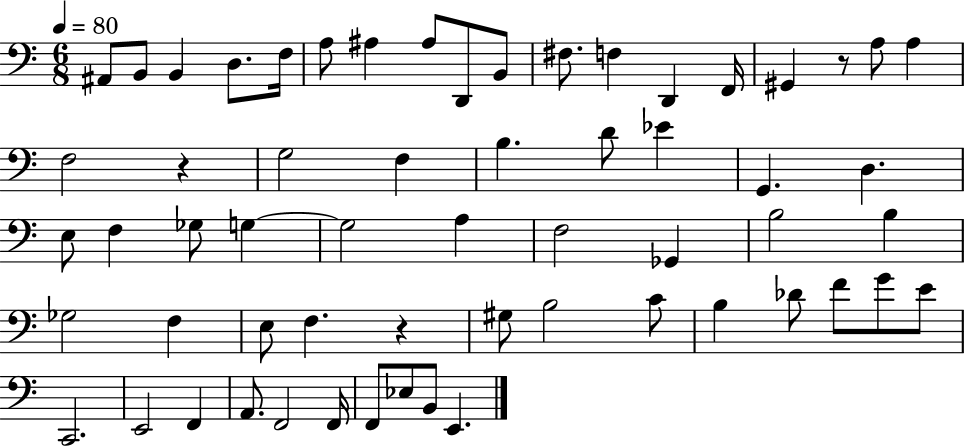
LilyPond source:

{
  \clef bass
  \numericTimeSignature
  \time 6/8
  \key c \major
  \tempo 4 = 80
  ais,8 b,8 b,4 d8. f16 | a8 ais4 ais8 d,8 b,8 | fis8. f4 d,4 f,16 | gis,4 r8 a8 a4 | \break f2 r4 | g2 f4 | b4. d'8 ees'4 | g,4. d4. | \break e8 f4 ges8 g4~ | g2 a4 | f2 ges,4 | b2 b4 | \break ges2 f4 | e8 f4. r4 | gis8 b2 c'8 | b4 des'8 f'8 g'8 e'8 | \break c,2. | e,2 f,4 | a,8. f,2 f,16 | f,8 ees8 b,8 e,4. | \break \bar "|."
}